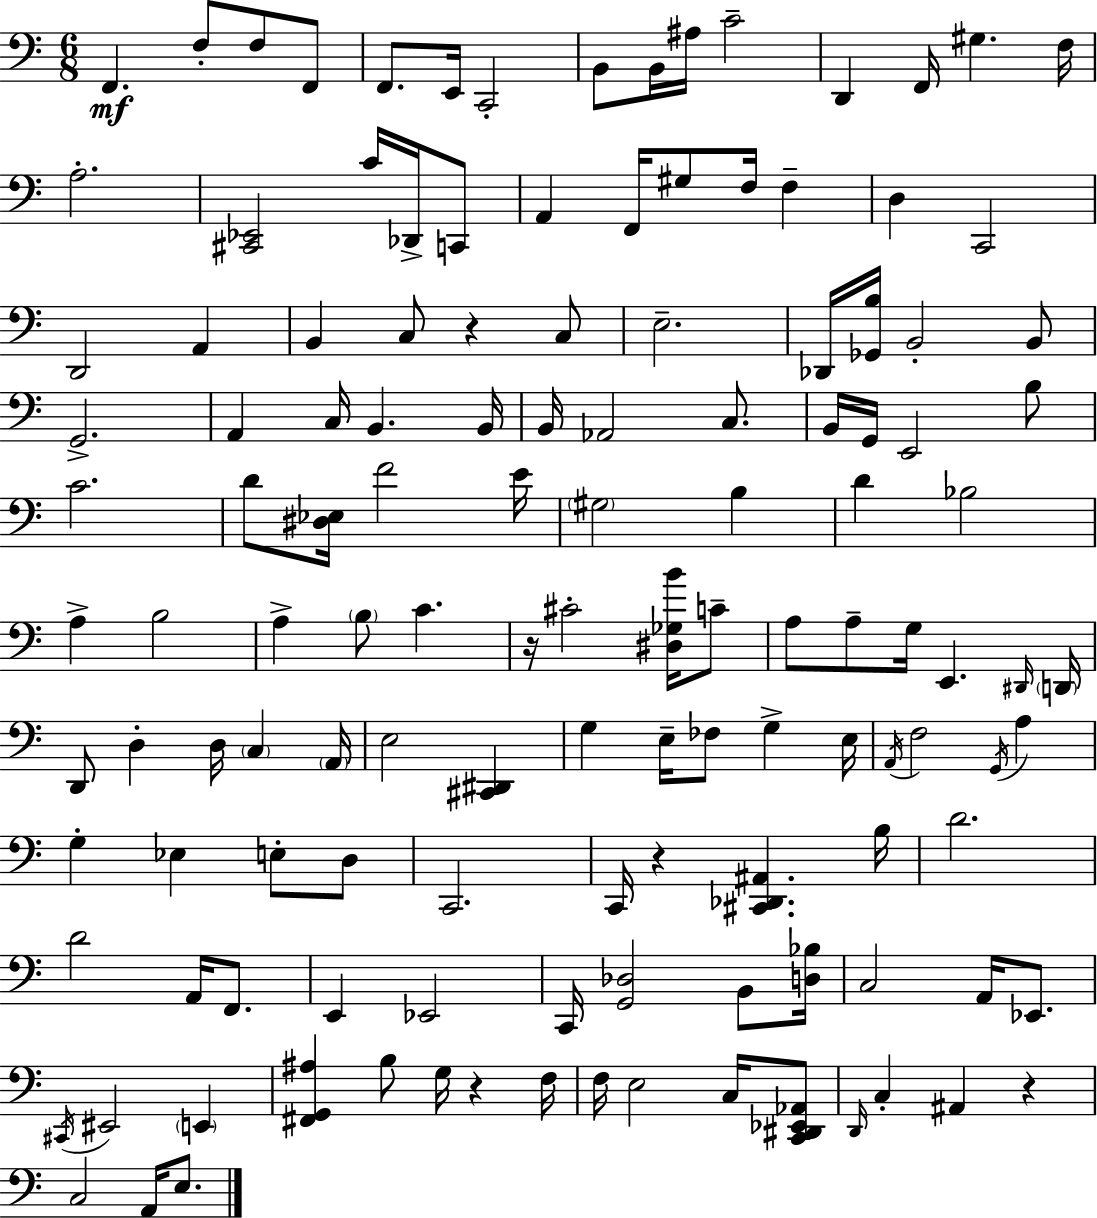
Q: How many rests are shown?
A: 5